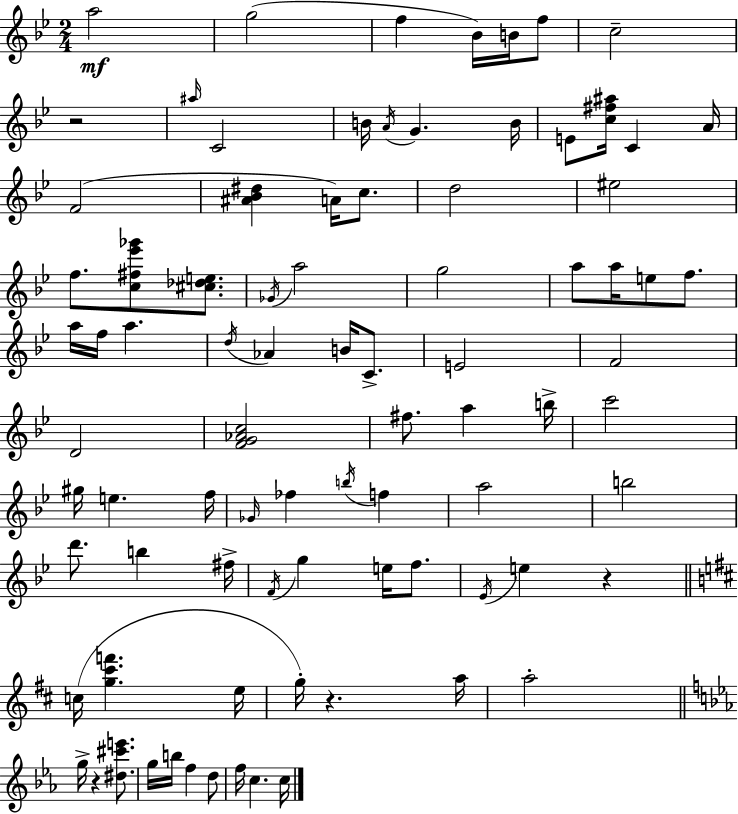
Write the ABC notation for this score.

X:1
T:
M:2/4
L:1/8
K:Bb
!mf!a4 | (g4 | f2 B/2) =B/2 f | !tenuto!c4 |
z4 | {^a/2} C4 | =B/2 {/A/2} G3 =B/2 | =E [c^f^a]/2 C2 =A/2 |
(F4 | [^AB^d]2 =A/2) c3/2 | d4 | ^e4 |
f3/2 [c^fe'_g'] [^c_d=e]3/2 | {/_G/2} a4 | g4 | a a/2 =e f3/2 |
a/2 f/2 a3 | {/d/2} _A2 =B/2 !accent!C3/2 | =E4 | F4 |
D4 | [FG_Ac]4 | ^f3/2 a2 !accent!=b/2 | c'4 |
^g/2 =e3 f/2 | {_G/2} _f2 {/=b/2} =f2 | a4 | =b4 |
d'3/2 =b2 !accent!^f/2 | {/F/2} g2 =e/2 f3/2 | {/E/2} =e2 z2 ||
K:D
(=c/2 [g^c'=f']3 e/2 | .g/2) z3 a/2 | .a4 ||
K:Cm
!accent!g/2 z2 [^d^c'=e']3/2 | g/2 =b/2 f2 d | f/2 c3 c/2 |]